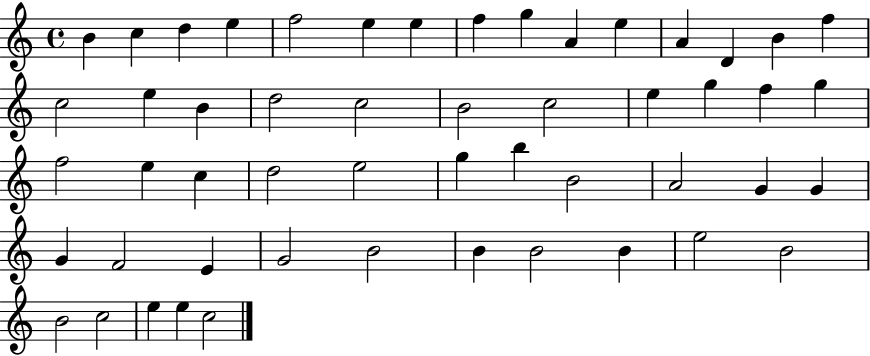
X:1
T:
M:C
L:1/8
K:C
B2 c2 d2 e2 | f4 e2 e2 | f2 g2 A2 e2 | A2 D2 B2 f2 |
c4 e2 B2 | d4 c4 | B4 c4 | e2 g2 f2 g2 |
f4 e2 c2 | d4 e4 | g2 b2 B4 | A4 G2 G2 |
G2 F4 E2 | G4 B4 | B2 B4 B2 | e4 B4 |
B4 c4 | e2 e2 c4 |]